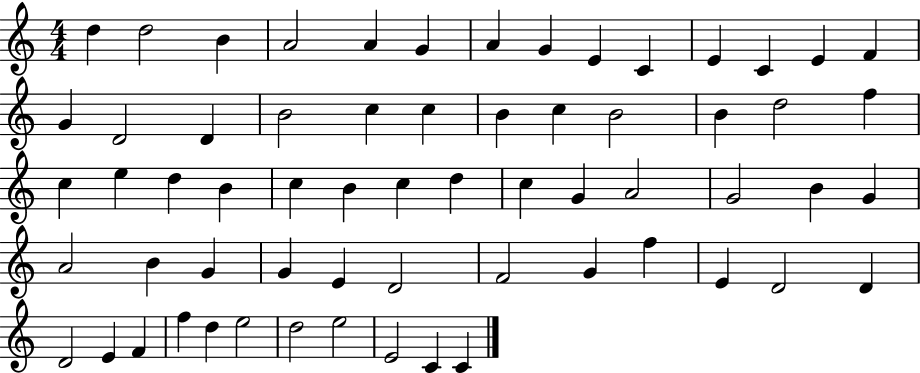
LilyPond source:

{
  \clef treble
  \numericTimeSignature
  \time 4/4
  \key c \major
  d''4 d''2 b'4 | a'2 a'4 g'4 | a'4 g'4 e'4 c'4 | e'4 c'4 e'4 f'4 | \break g'4 d'2 d'4 | b'2 c''4 c''4 | b'4 c''4 b'2 | b'4 d''2 f''4 | \break c''4 e''4 d''4 b'4 | c''4 b'4 c''4 d''4 | c''4 g'4 a'2 | g'2 b'4 g'4 | \break a'2 b'4 g'4 | g'4 e'4 d'2 | f'2 g'4 f''4 | e'4 d'2 d'4 | \break d'2 e'4 f'4 | f''4 d''4 e''2 | d''2 e''2 | e'2 c'4 c'4 | \break \bar "|."
}